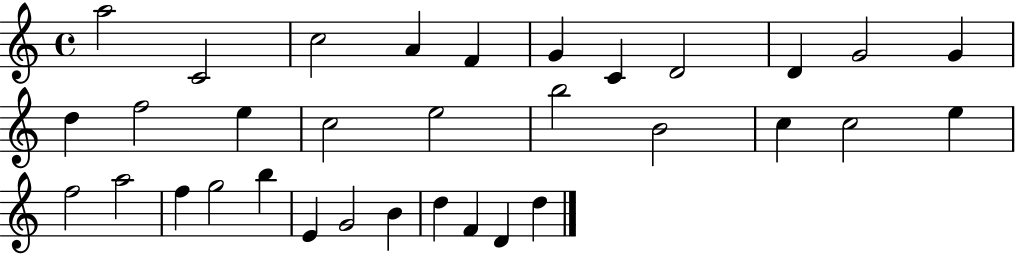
X:1
T:
M:C
L:1/8
K:C
a4 C4 | c4 A2 F2 | G2 C2 D4 | D2 G4 G2 |
d2 f4 e2 | c4 e4 | b4 B4 | c2 c4 e2 |
f4 a4 | f2 g4 b2 | E2 G4 B2 | d2 F2 D2 d2 |]